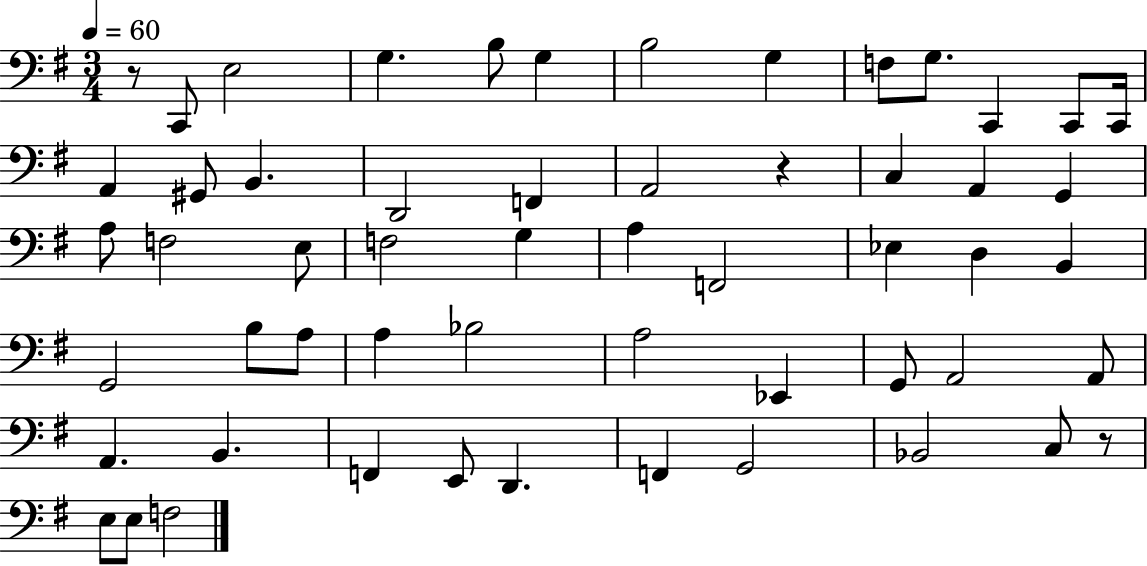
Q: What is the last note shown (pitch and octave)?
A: F3